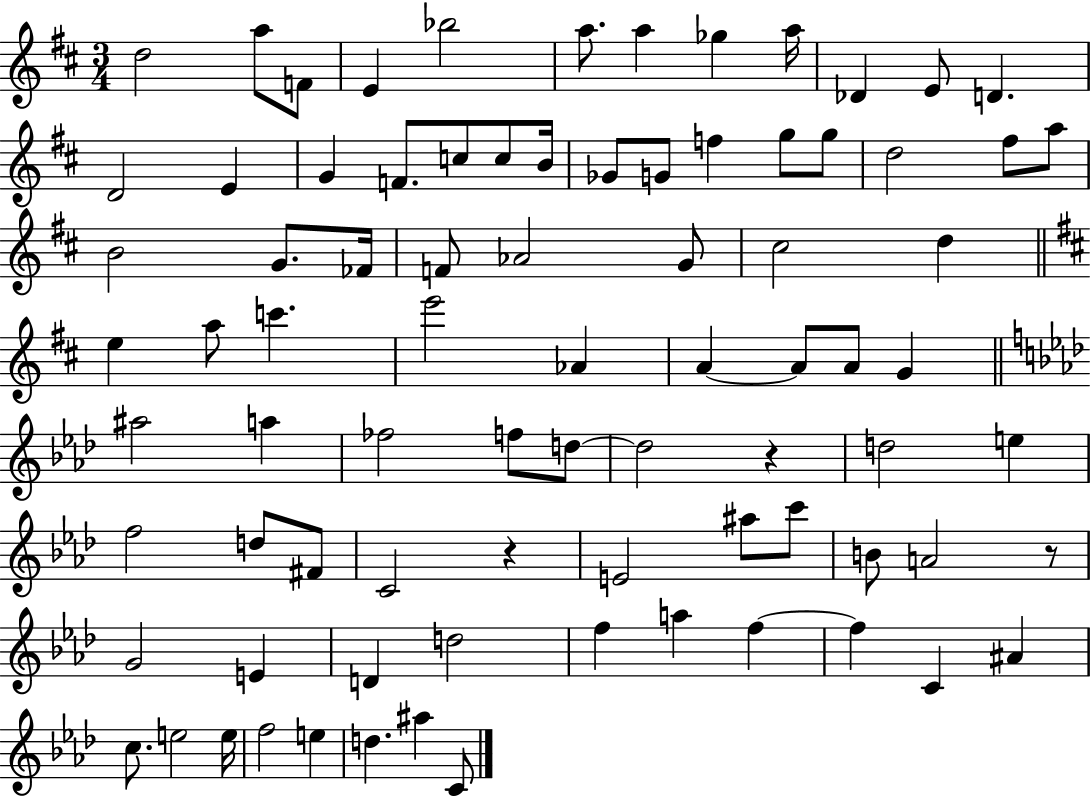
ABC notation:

X:1
T:
M:3/4
L:1/8
K:D
d4 a =F | E2 _b4 | a3/2 a2 _g2 a/2 | _D2 E =D3 |
D4 E2 | G2 =F3/2 =c =c B/2 | _G =G =f2 =g =g | d4 f a |
B4 G3/2 _F/2 | =F _A4 G | c4 d2 ||
K:Bm
e2 a =c'3 | e'4 _A2 | A2- A A G2 ||
K:Fm
^a4 =a2 | _f4 =f =d- | =d4 z2 | =d4 =e2 |
f4 =d ^F | C4 z2 | =E4 ^a c' | =B =A4 z |
G4 =E2 | =D2 =d4 | f2 =a2 f2- | f2 C2 ^A2 |
c3/2 =e4 =e/2 | f4 =e2 | =d3 ^a2 C |]